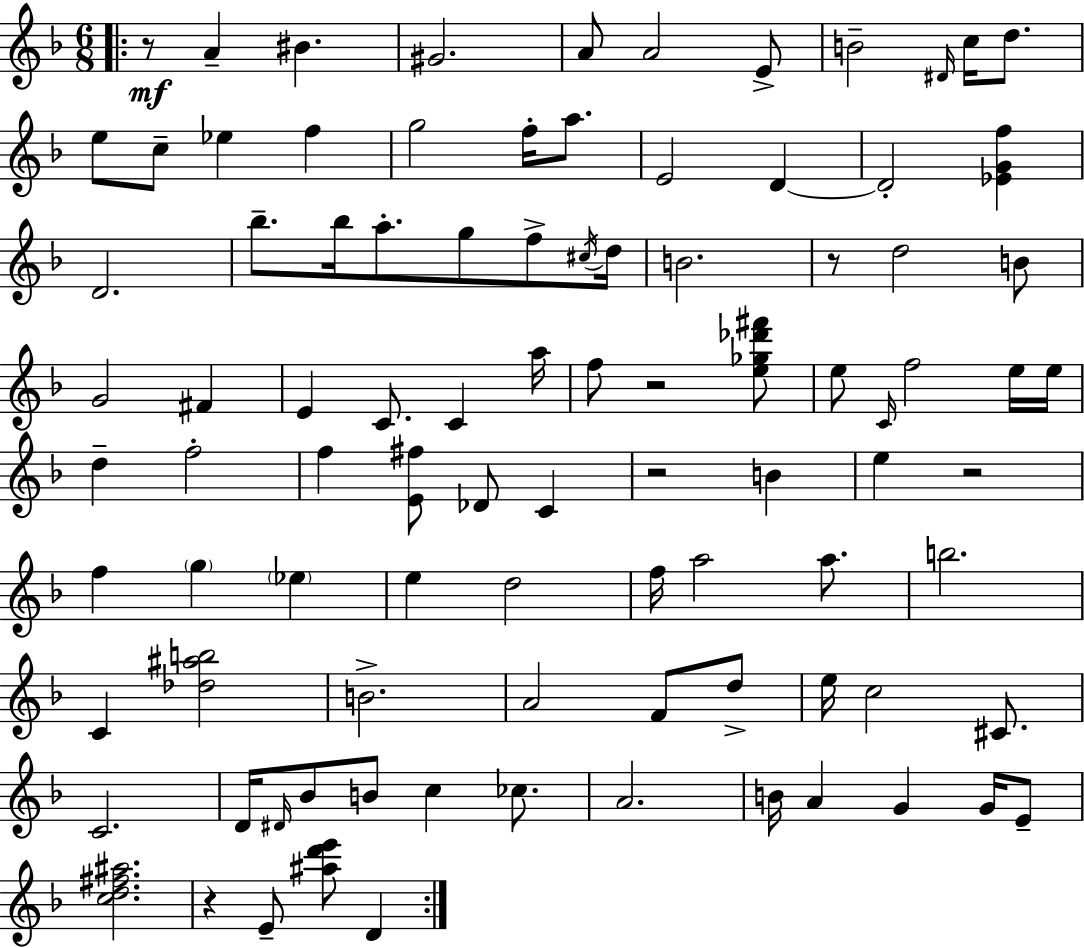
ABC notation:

X:1
T:
M:6/8
L:1/8
K:F
|: !mf!z !tenuto!A2 ^B3 | ^G6 | A A4 !accent!E | !tenuto!=B4 {^D/2} c/2 =d3/2 |
e !tenuto!c _e2 f2 | g4 .f/2 a3/2 | E4 D2- | .D4 [_EGf]2 |
D6 | !tenuto!b3/2 b/2 .a3/2 g !accent!f {/^c/2} d/2 | =B6 | z d4 =B |
G4 ^F2 | E2 C3/2 C2 a/2 | f z4 [e_g_d'^f'] | e {C/2} f4 e/2 e/2 |
!tenuto!d2 .f4 | f2 [E^f] _D C2 | z4 =B2 | e2 z4 |
f2 g2 _e2 | e2 d4 | f/2 a4 a3/2 | =b6 |
C2 [_d^a=b]4 | !accent!=B6 | A4 F !accent!d | e/2 c4 ^C3/2 |
C6 | D/2 {^D/2} B =B c2 _c3/2 | A6 | =B/2 A2 G2 G/2 !tenuto!E |
[cd^f^a]6 | z2 !tenuto!E [^ad'e'] D2 :|